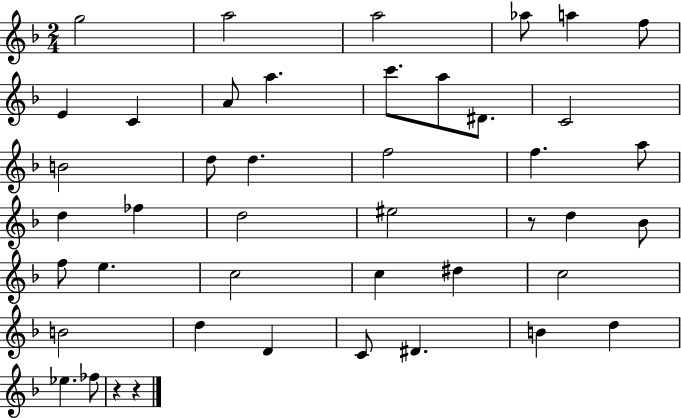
X:1
T:
M:2/4
L:1/8
K:F
g4 | a4 | a4 | _a =a2 f |
E2 C2 | A a3 | c'3/2 a ^D3/2 | C4 |
=B4 | d d3 | f4 | f3 a |
d2 _f2 | d4 | ^e4 | z d2 B |
f e3 | c4 | c2 ^d2 | c4 |
=B4 | d2 D2 | C ^D3 | =B2 d2 |
_e3 _f | z2 z2 |]